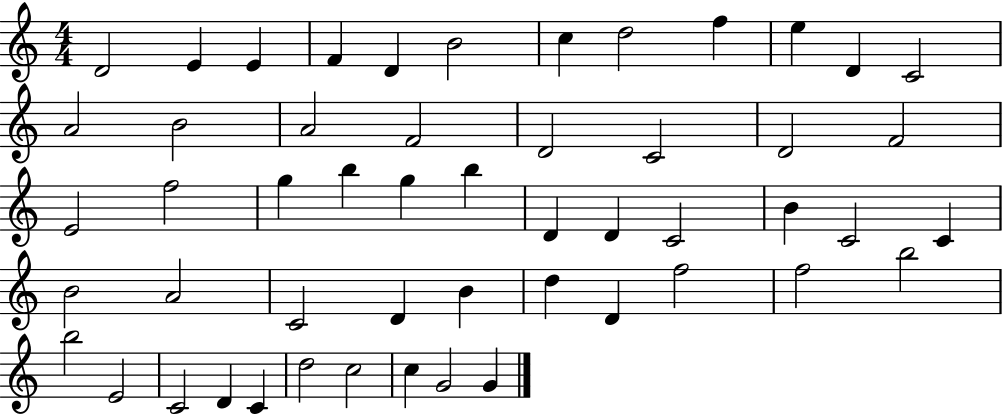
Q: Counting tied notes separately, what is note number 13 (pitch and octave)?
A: A4